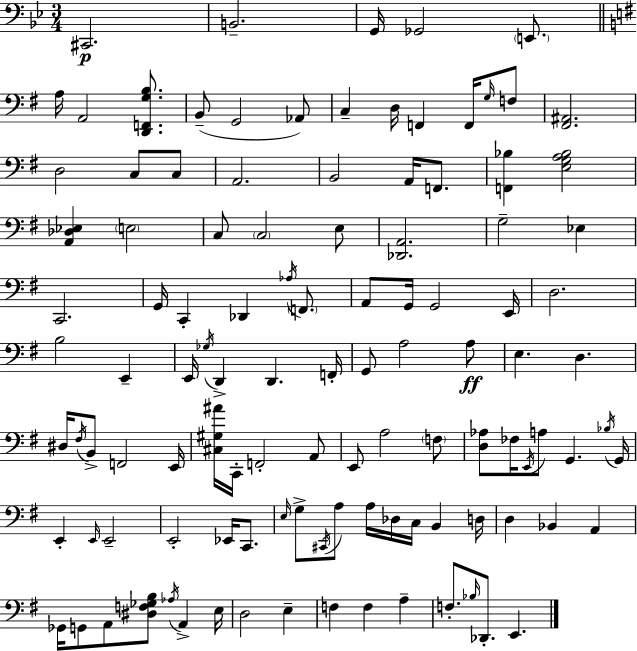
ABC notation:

X:1
T:
M:3/4
L:1/8
K:Gm clef=bass
!p!^C,,6 | !tenuto!=B,,6 | G,,/2 _G,,4 =E,,3/2 ||
K:G clef=bass
A,/2 A,,4 [D,,=F,,G,B,]3/2 | (!tenuto!B,, G,,4 _A,,) | !tenuto!C,2 D,/2 =F,,2 =F,,/2 {G,/2} =F, | [F,,^A,,]6 |
D,4 C, C, | A,,6 | B,,4 A,,/2 =F,,3/2 | [=F,,_B,]2 [E,G,A,_B,]4 |
[A,,_D,_E,]2 =E,4 | C, C,4 E, | [_D,,A,,]6 | !tenuto!G,4 _E,2 |
C,,6 | G,,/2 .C,,2 _D,,2 {/_A,/2} =F,,3/2 | A,, G,,/2 G,,4 E,,/2 | D,6 |
B,4 !tenuto!E,,2 | E,,/2 {/_G,/2} !accent!D,,2 D,,3 .=F,,/2 | G,, A,4 !ff!A, | E,3 D,3 |
^D,/2 {/F,/2} !accent!B,, =F,,4 E,,/2 | [^C,^G,^A]/2 .=C,,/2 .=F,,4 =A,, | E,, A,4 =F, | [D,_A,] _F,/2 {/E,,/2} =A, G,,3 {/_B,/2} G,,/2 |
.E,,2 {E,,/2} !tenuto!E,,4 | .E,,4 _E,,/2 C,,3/2 | {E,/2} !accent!G, {/^C,,/2} A, A,/2 _D,/2 =C,/2 B,,2 =D,/2 | D,2 _B,,2 A,,2 |
_G,,/2 =G,, A,, [^D,=F,_G,B,] {/_A,/2} !accent!=A,,2 E,/2 | D,4 !tenuto!E,2 | =F,2 =F,2 !tenuto!A,2 | .=F,3/2 {_B,/2} ._D,,3/2 E,,3 |]